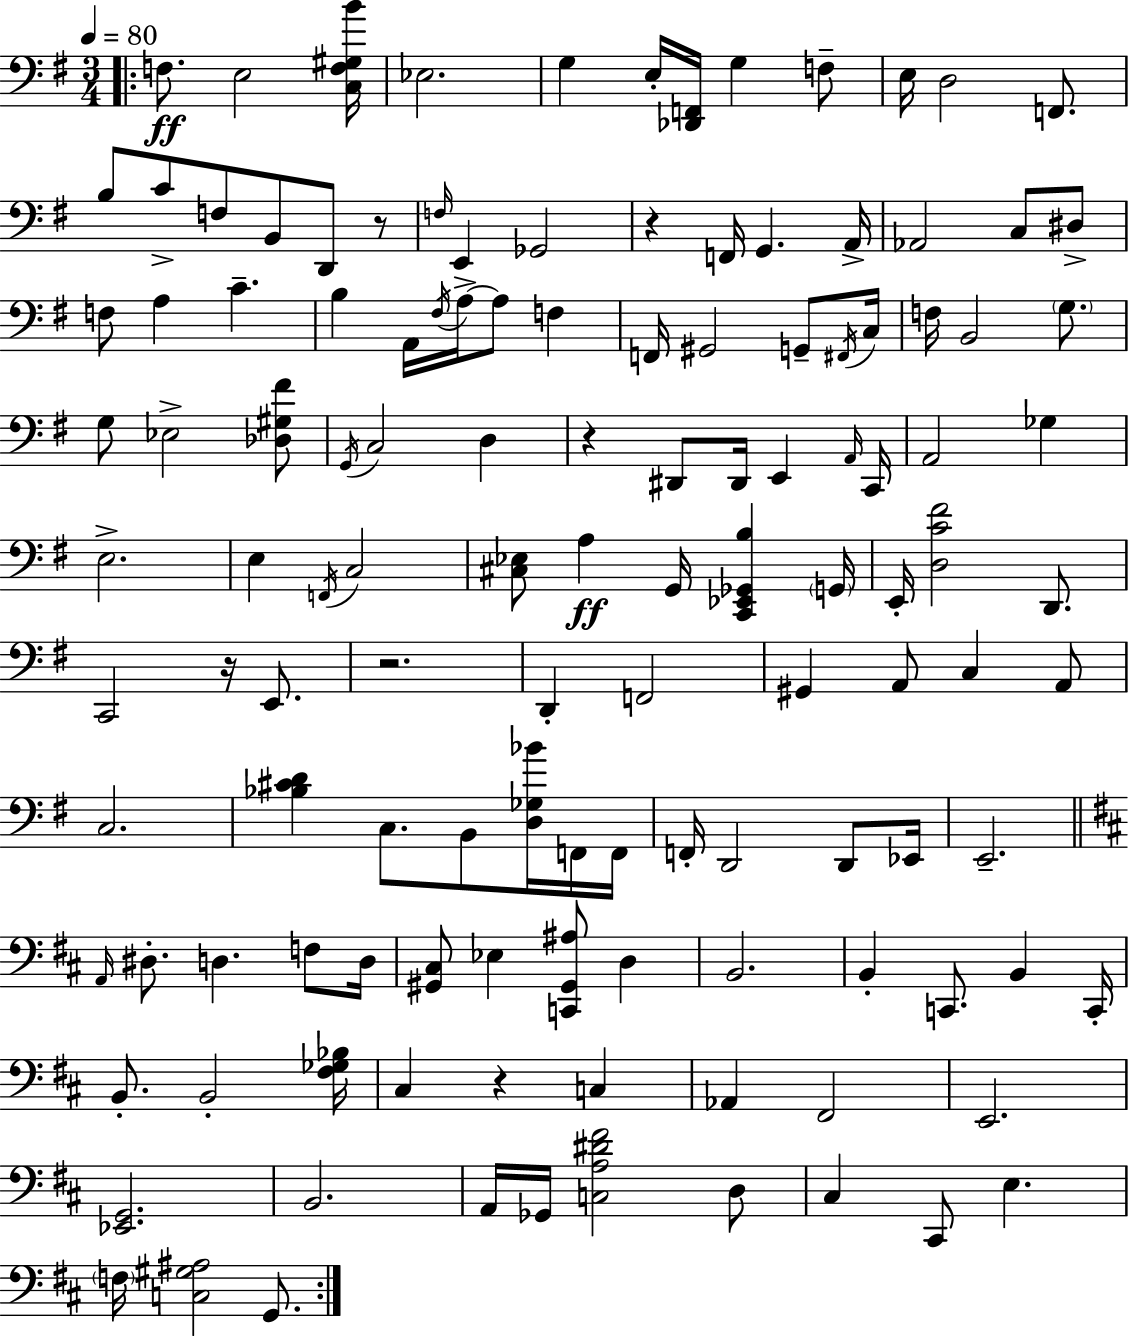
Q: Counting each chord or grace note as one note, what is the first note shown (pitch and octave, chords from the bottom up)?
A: F3